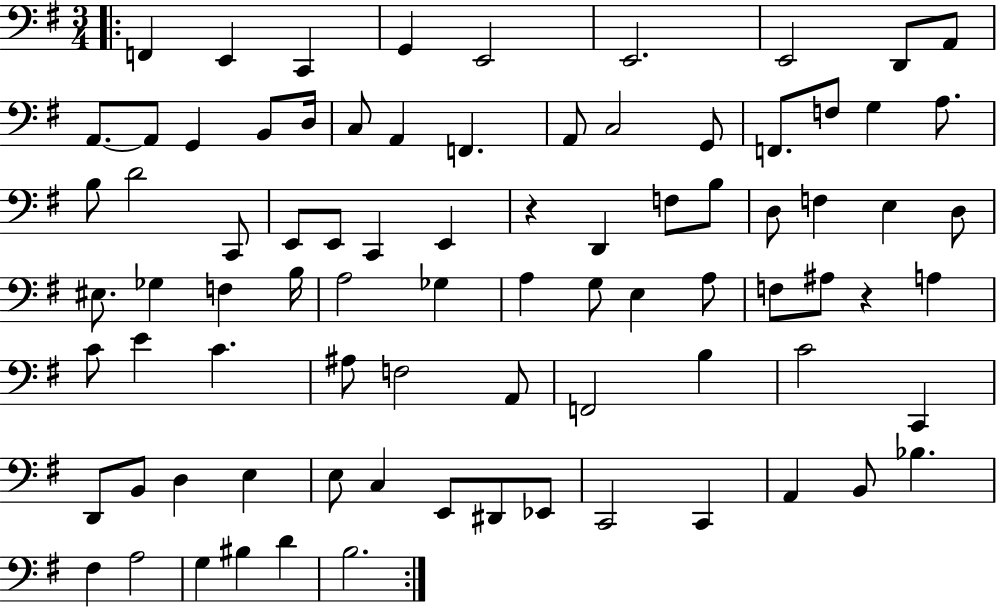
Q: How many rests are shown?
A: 2